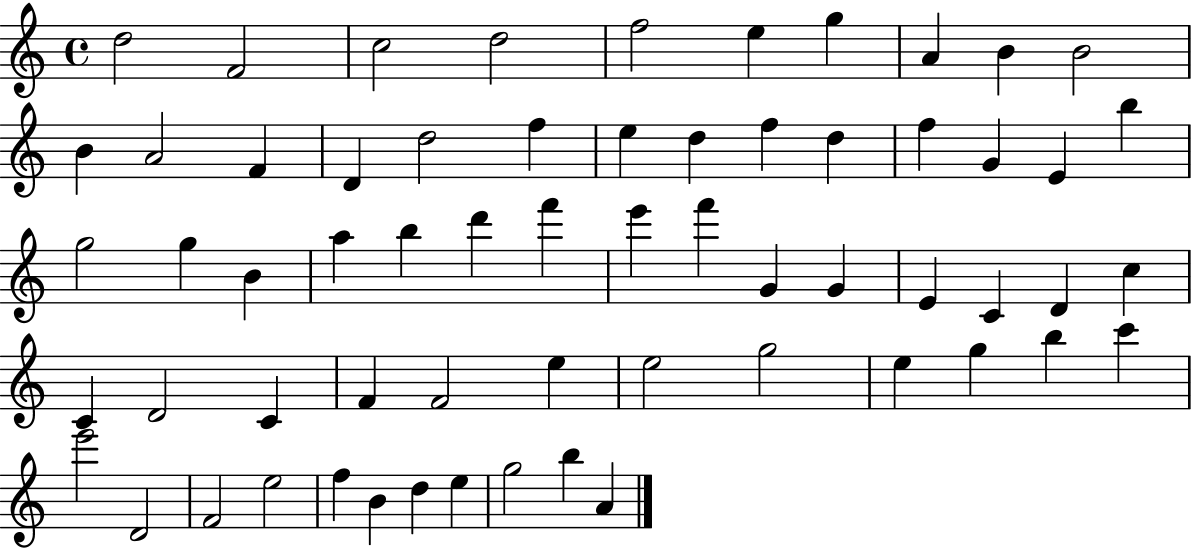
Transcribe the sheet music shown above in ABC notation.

X:1
T:
M:C
L:1/8
K:C
d4 F4 | c4 d4 | f4 e2 g2 | A2 B2 B4 |
B2 A4 F2 | D2 d4 f2 | e2 d2 f2 d2 | f2 G2 E2 b2 |
g4 g2 B2 | a2 b2 d'2 f'2 | e'2 f'2 G2 G2 | E2 C2 D2 c2 |
C2 D4 C2 | F2 F4 e2 | e4 g4 | e2 g2 b2 c'2 |
e'4 D4 | F4 e4 | f2 B2 d2 e2 | g4 b2 A2 |]